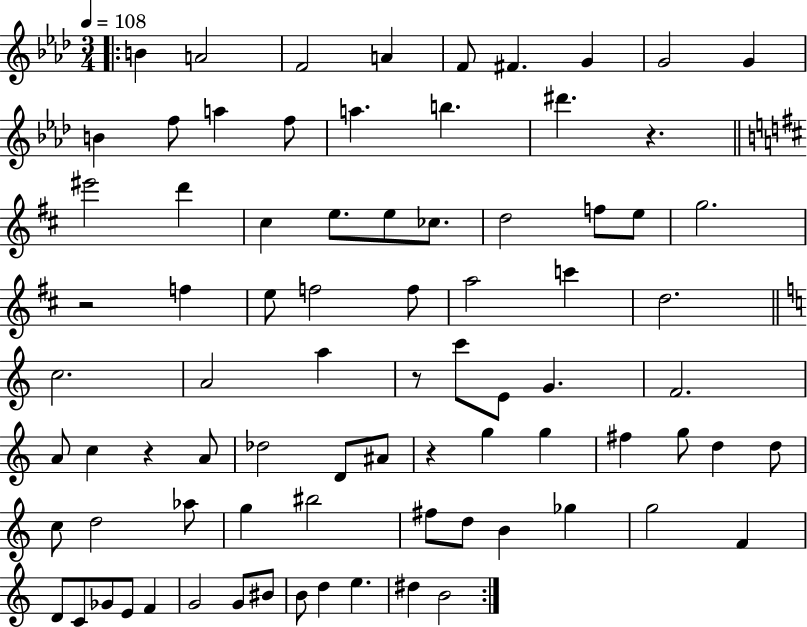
B4/q A4/h F4/h A4/q F4/e F#4/q. G4/q G4/h G4/q B4/q F5/e A5/q F5/e A5/q. B5/q. D#6/q. R/q. E#6/h D6/q C#5/q E5/e. E5/e Cb5/e. D5/h F5/e E5/e G5/h. R/h F5/q E5/e F5/h F5/e A5/h C6/q D5/h. C5/h. A4/h A5/q R/e C6/e E4/e G4/q. F4/h. A4/e C5/q R/q A4/e Db5/h D4/e A#4/e R/q G5/q G5/q F#5/q G5/e D5/q D5/e C5/e D5/h Ab5/e G5/q B#5/h F#5/e D5/e B4/q Gb5/q G5/h F4/q D4/e C4/e Gb4/e E4/e F4/q G4/h G4/e B#4/e B4/e D5/q E5/q. D#5/q B4/h